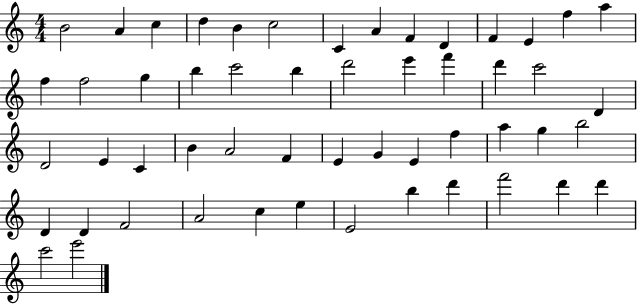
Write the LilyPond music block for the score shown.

{
  \clef treble
  \numericTimeSignature
  \time 4/4
  \key c \major
  b'2 a'4 c''4 | d''4 b'4 c''2 | c'4 a'4 f'4 d'4 | f'4 e'4 f''4 a''4 | \break f''4 f''2 g''4 | b''4 c'''2 b''4 | d'''2 e'''4 f'''4 | d'''4 c'''2 d'4 | \break d'2 e'4 c'4 | b'4 a'2 f'4 | e'4 g'4 e'4 f''4 | a''4 g''4 b''2 | \break d'4 d'4 f'2 | a'2 c''4 e''4 | e'2 b''4 d'''4 | f'''2 d'''4 d'''4 | \break c'''2 e'''2 | \bar "|."
}